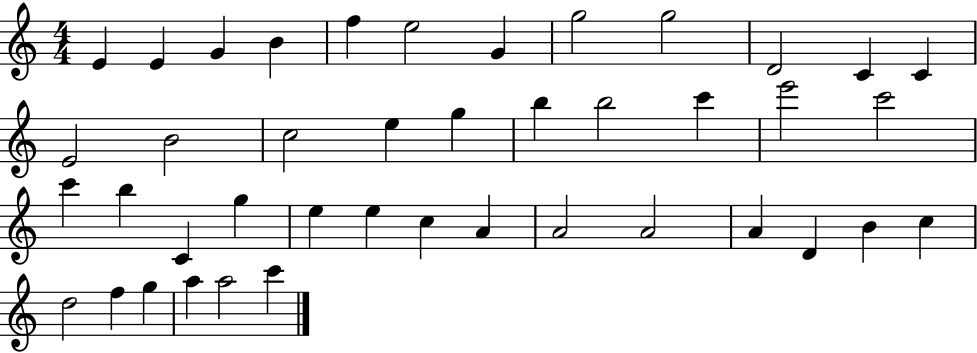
X:1
T:
M:4/4
L:1/8
K:C
E2 E2 G2 B2 | f2 e4 G2 | g4 g4 | D4 C2 C2 |
E4 B4 | c4 e2 g2 | b2 b4 c'2 | e'4 c'4 |
c'2 b2 C2 g2 | e2 e2 c2 A2 | A4 A4 | A2 D2 B2 c2 |
d4 f2 g2 | a2 a4 c'2 |]